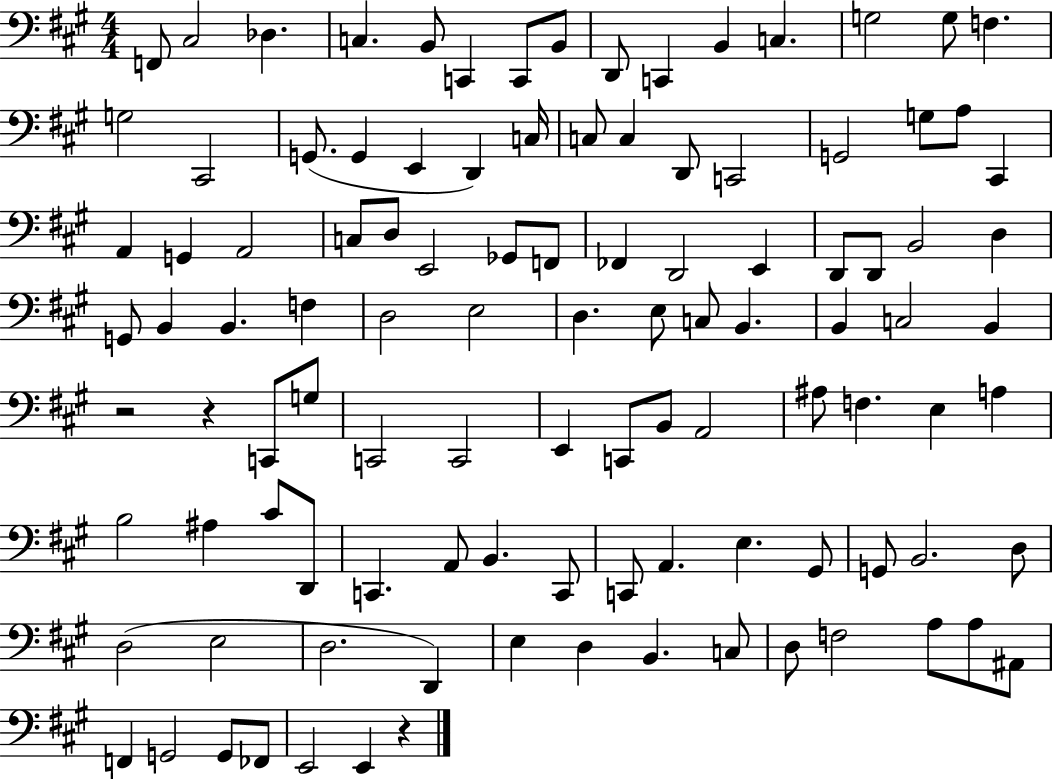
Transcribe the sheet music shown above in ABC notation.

X:1
T:
M:4/4
L:1/8
K:A clef=bass
=F,, C,4 _D,3 | =C,3 B,, =C,,2 =C,, B,, | D,, =C,,2 B,,2 =C,3 | =G,4 =G, =F,3 |
=G,4 C,,4 | (=G,,3/2 =G,,2 E,,2 D,,2) =C,/2 | =C, =C,2 D,, =C,,4 | =G,,4 =G, A, C,,2 |
A,,2 =G,,2 A,,4 | =C, D, E,,4 _G,, =F,, | _F,,2 D,,4 E,,2 | D,, D,, B,,4 D,2 |
=G,, B,,2 B,,3 =F,2 | D,4 E,4 | D,3 E, =C, B,,3 | B,,2 =C,4 B,,2 |
z4 z2 =C,, =G, | =C,,4 =C,,4 | E,,2 =C,, B,, A,,4 | ^A, =F,3 E,2 =A,2 |
B,4 ^A,2 C D,, | =C,,3 A,, B,,3 =C,, | =C,, A,,3 E,3 G,, | =G,, B,,6 D, |
(D,4 E,4 | D,6 D,,2) | E,2 D,2 B,,3 =C, | D, =F,4 A, A, ^A,, |
=F,,2 =G,,4 =G,, _F,, | E,,4 E,,2 z2 |]